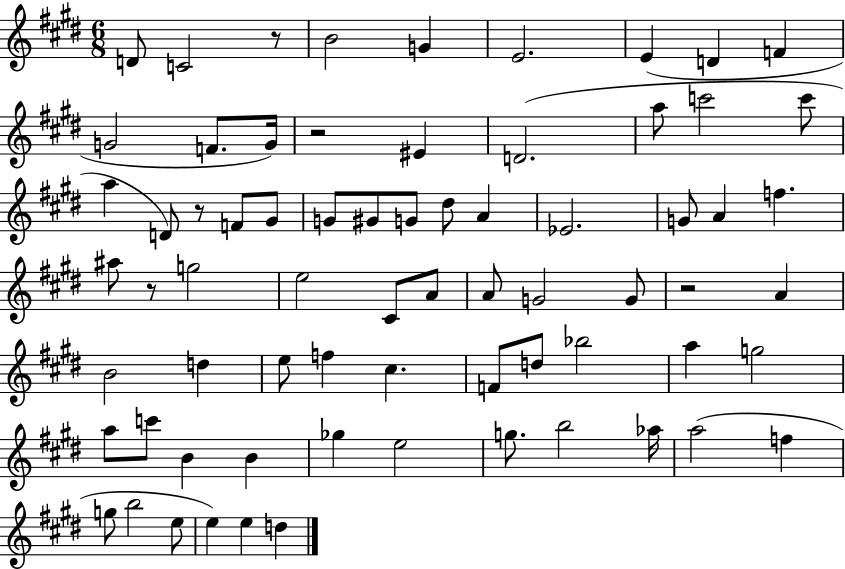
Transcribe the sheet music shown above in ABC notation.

X:1
T:
M:6/8
L:1/8
K:E
=D =C4 z | B4 =G2 | E6 | (E2 =D2 =F2 |
=G4 =F3/2 =G/2) | z4 ^E2 | (=D6 | a =c'4 =c' |
a2 =D) z =F G | =G ^G =G d A2 | _E6 | =G A2 =f3 |
^a z =g4 | e4 C A | A =G4 =G | z4 A2 |
B4 =d2 | e =f2 c3 | =F =d _b4 | a2 =g4 |
a =c' B2 B2 | _g2 e4 | =g3/2 b4 _a/2 | (a4 =f2 |
=g b4 e | e2) e2 =d2 |]